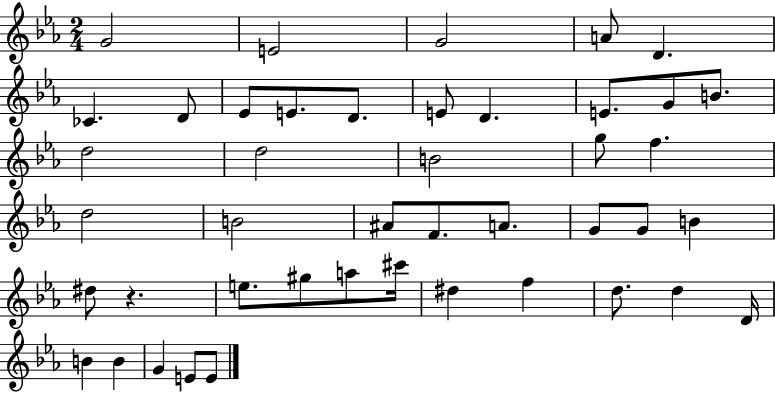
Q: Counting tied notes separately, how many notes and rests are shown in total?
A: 44